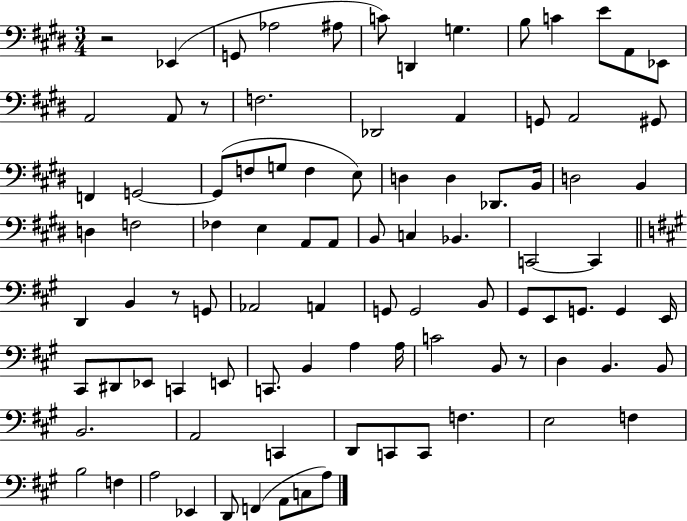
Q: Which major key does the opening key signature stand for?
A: E major